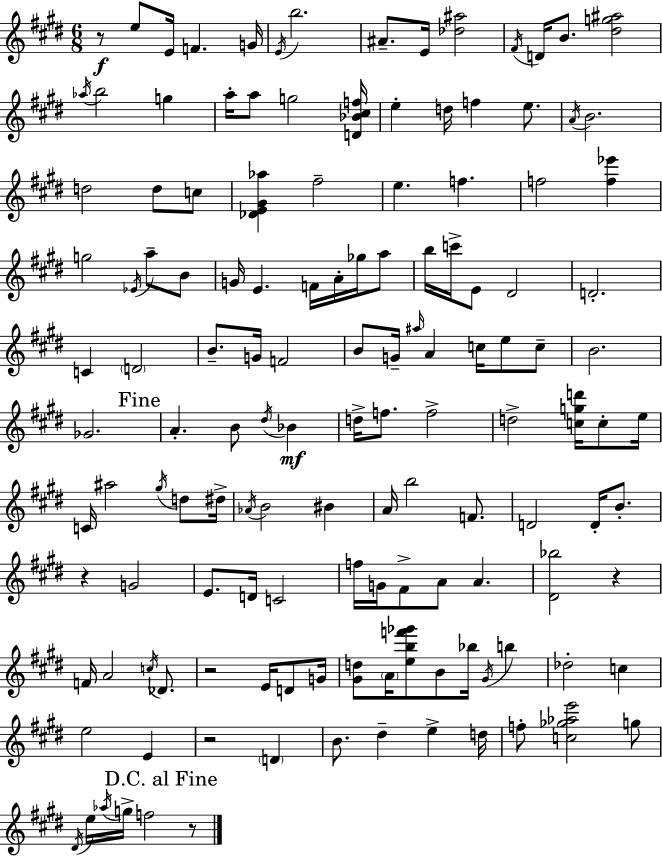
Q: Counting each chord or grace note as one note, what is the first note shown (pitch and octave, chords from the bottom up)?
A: E5